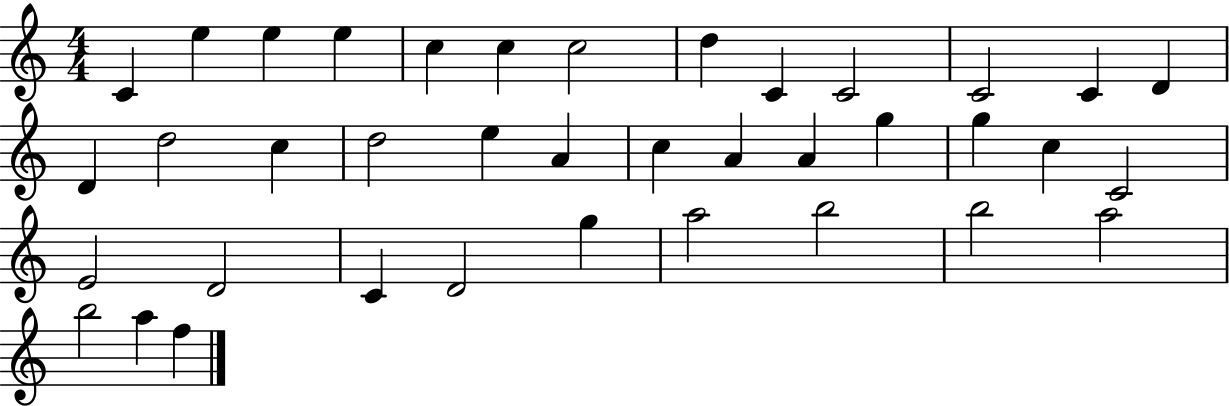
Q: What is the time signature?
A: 4/4